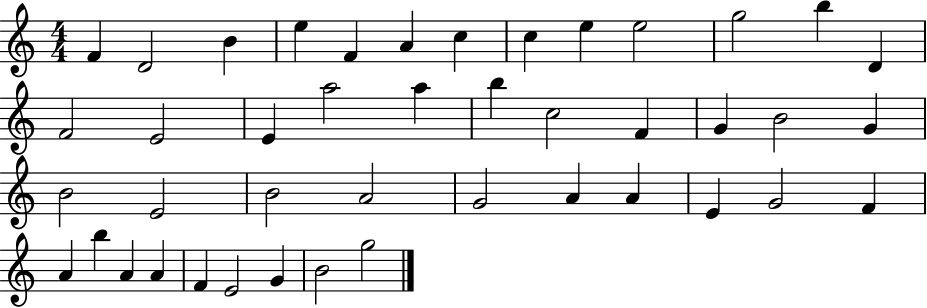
F4/q D4/h B4/q E5/q F4/q A4/q C5/q C5/q E5/q E5/h G5/h B5/q D4/q F4/h E4/h E4/q A5/h A5/q B5/q C5/h F4/q G4/q B4/h G4/q B4/h E4/h B4/h A4/h G4/h A4/q A4/q E4/q G4/h F4/q A4/q B5/q A4/q A4/q F4/q E4/h G4/q B4/h G5/h